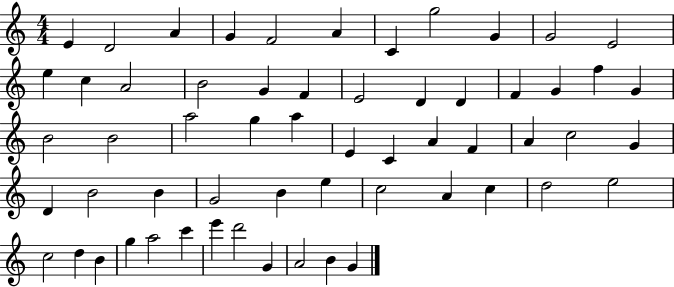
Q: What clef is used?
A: treble